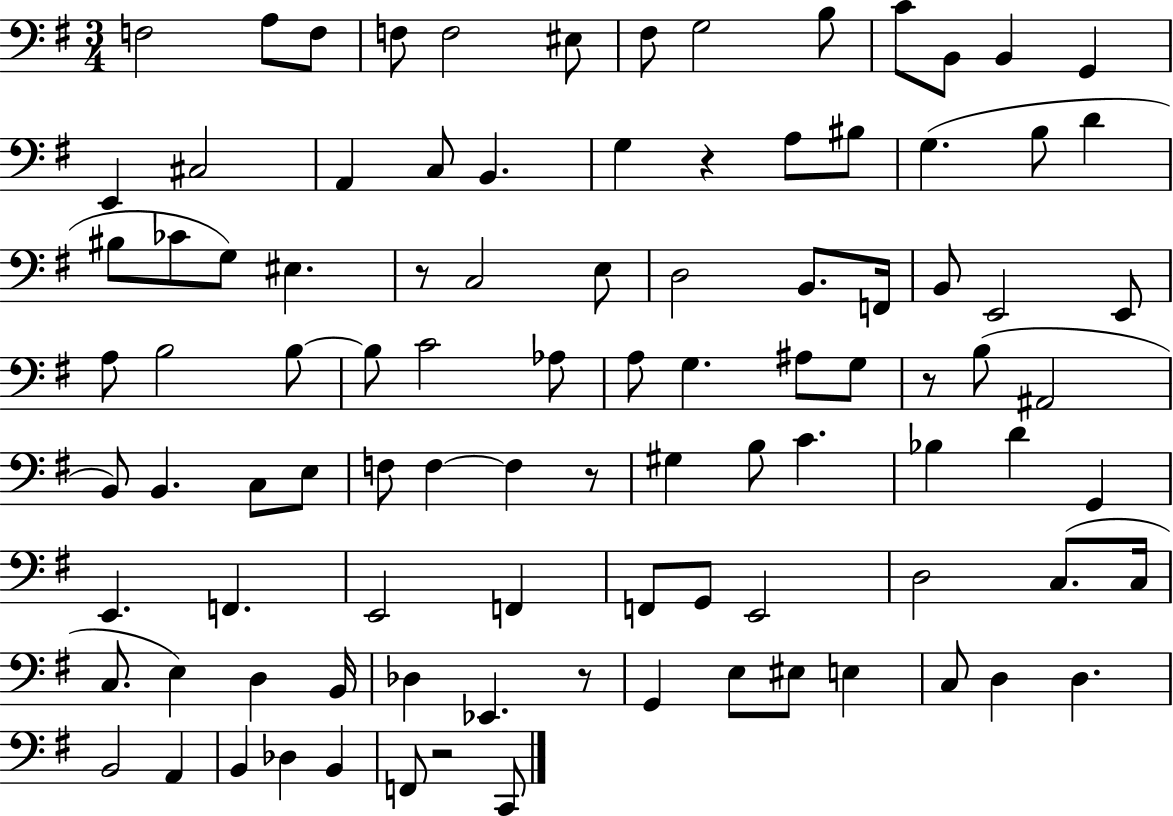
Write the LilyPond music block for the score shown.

{
  \clef bass
  \numericTimeSignature
  \time 3/4
  \key g \major
  f2 a8 f8 | f8 f2 eis8 | fis8 g2 b8 | c'8 b,8 b,4 g,4 | \break e,4 cis2 | a,4 c8 b,4. | g4 r4 a8 bis8 | g4.( b8 d'4 | \break bis8 ces'8 g8) eis4. | r8 c2 e8 | d2 b,8. f,16 | b,8 e,2 e,8 | \break a8 b2 b8~ | b8 c'2 aes8 | a8 g4. ais8 g8 | r8 b8( ais,2 | \break b,8) b,4. c8 e8 | f8 f4~ f4 r8 | gis4 b8 c'4. | bes4 d'4 g,4 | \break e,4. f,4. | e,2 f,4 | f,8 g,8 e,2 | d2 c8.( c16 | \break c8. e4) d4 b,16 | des4 ees,4. r8 | g,4 e8 eis8 e4 | c8 d4 d4. | \break b,2 a,4 | b,4 des4 b,4 | f,8 r2 c,8 | \bar "|."
}